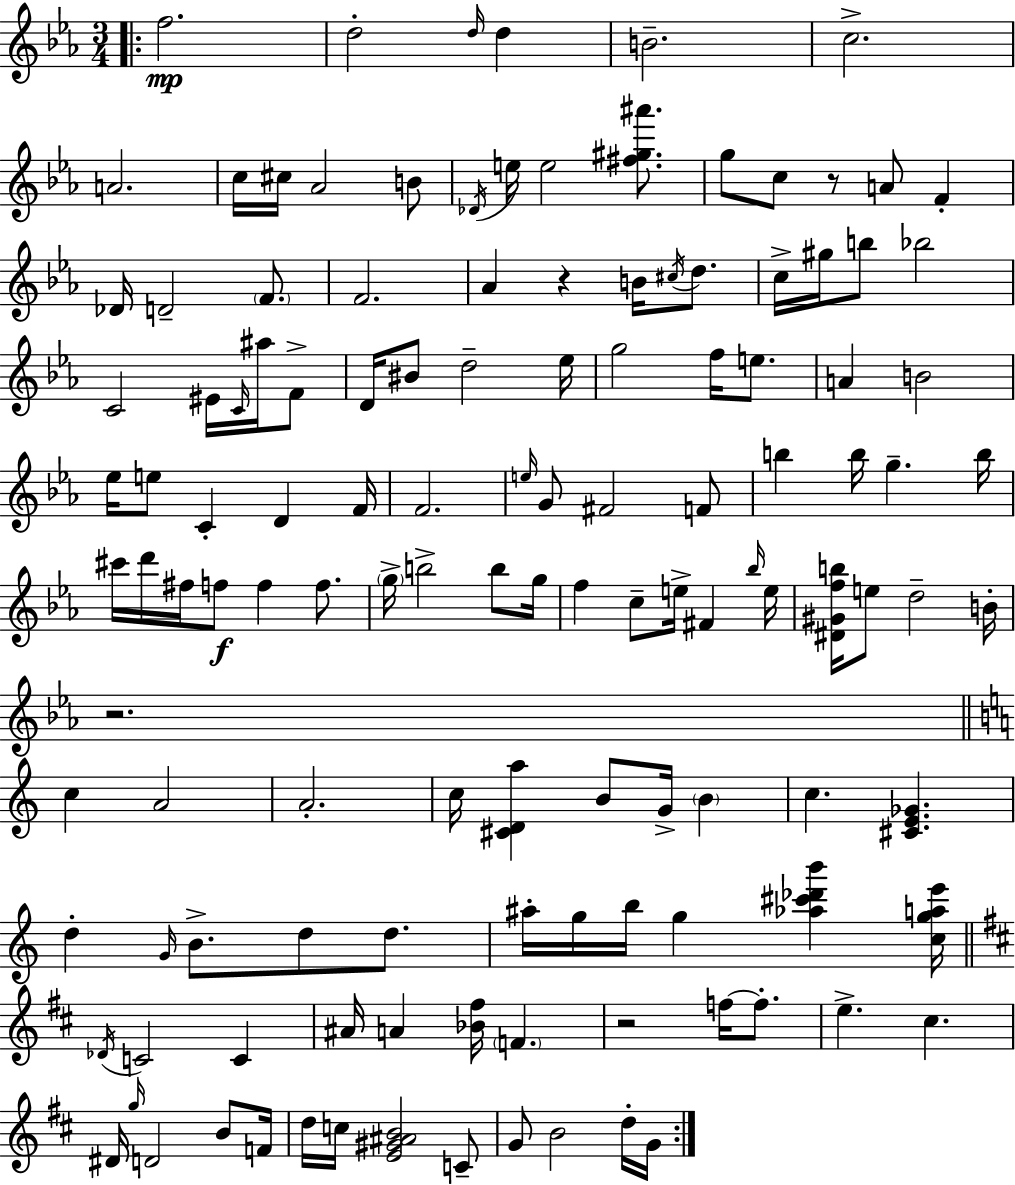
F5/h. D5/h {D5/s} D5/q B4/h. C5/h. A4/h. C5/s C#5/s Ab4/h B4/e {Db4/s} E5/s E5/h [F#5,G#5,A#6]/e. G5/e C5/e R/e A4/e F4/q Db4/s D4/h F4/e. F4/h. Ab4/q R/q B4/s {C#5/s} D5/e. C5/s G#5/s B5/e Bb5/h C4/h E#4/s {C4/s} A#5/s F4/e D4/s B#4/e D5/h Eb5/s G5/h F5/s E5/e. A4/q B4/h Eb5/s E5/e C4/q D4/q F4/s F4/h. {E5/s} G4/e F#4/h F4/e B5/q B5/s G5/q. B5/s C#6/s D6/s F#5/s F5/e F5/q F5/e. G5/s B5/h B5/e G5/s F5/q C5/e E5/s F#4/q {Bb5/s} E5/s [D#4,G#4,F5,B5]/s E5/e D5/h B4/s R/h. C5/q A4/h A4/h. C5/s [C#4,D4,A5]/q B4/e G4/s B4/q C5/q. [C#4,E4,Gb4]/q. D5/q {G4/s} B4/e. D5/e D5/e. A#5/s G5/s B5/s G5/q [Ab5,C#6,Db6,B6]/q [C5,G5,A5,E6]/s {Db4/s} C4/h C4/q A#4/s A4/q [Bb4,F#5]/s F4/q. R/h F5/s F5/e. E5/q. C#5/q. D#4/s {G5/s} D4/h B4/e F4/s D5/s C5/s [E4,G#4,A#4,B4]/h C4/e G4/e B4/h D5/s G4/s